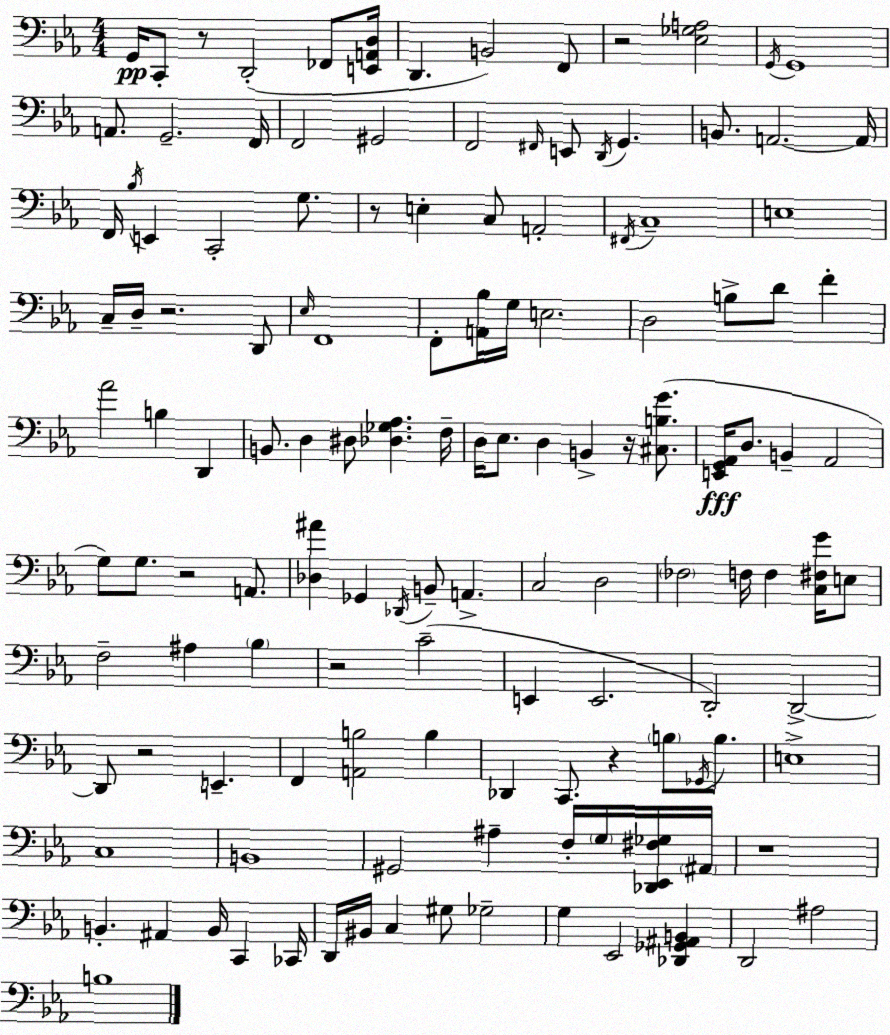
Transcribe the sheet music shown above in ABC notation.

X:1
T:
M:4/4
L:1/8
K:Eb clef=bass
!pp!G,,/2 .C,, z (.D,,4 _F,, [=E,,=A,,D,]/2 | D,,3 =B,,4) F,, | z4 [E,_G,=A,]4 | {/G,,/2} G,,8 |
=A,,3/2 !tenuto!G,,6 F,,/2 | F,,4 ^G,,4 | F,,4 {^F,,/2} =E,, {/D,,/2} G,,3 | =B,,3/2 =A,,6- =A,,/2 |
F,,/2 {/B,/2} =E,,2 .C,,4 G,3/2 | z .=E,2 C, .=A,,4 | {/^F,,/2} !tenuto!C,8 | =E,8 |
!tenuto!C,/2 !tenuto!D,/2 z6 D,, | {E,/2} F,,8 | .F,, [=A,,B,]/2 G,/2 =E,6 | D,4 !accent!=B, D .F2 |
A4 =B,2 D,,2 | =B,,3/2 D,2 ^D, [_D,_G,A,]3 !tenuto!F,/2 | D,/2 E,3/2 D,2 !accent!=B,,2 z/2 ([^C,=B,G]3/2 | !fff![=E,,G,,A,,]/2 D,3/2 !tenuto!=B,,2 A,,4 |
G,) G,3/2 z4 =A,,3/2 | [_D,^A]2 _G,,2 {/_D,,/2} !tenuto!=B,, !accent!=A,,3 | C,4 D,4 | _F,4 =F,/2 =F,2 [C,^F,G]/2 =E, |
!tenuto!F,4 ^A,2 B,2 | z4 (!tenuto!C4 | =E,,2 =E,,6 | .D,,4) !accent!D,,4- |
D,, z4 !tenuto!=E,,3 | F,,2 [=A,,=B,]4 =B,2 | _D,,2 C,,3/2 z2 =B, {/_G,,/2} =B,3/2 | !accent!=E,8 |
C,8 | =B,,8 | ^G,,4 !tenuto!^A,2 .F,/2 =G,/2 [_D,,E,,^F,_G,]/2 ^A,,/2 | z8 |
.=B,,3 ^A,,2 =B,,/2 C,,2 _C,,/2 | D,,/2 ^B,,/2 C,2 ^G, !tenuto!_G,4 | G,2 E,,4 [_D,,_G,,^A,,=B,,]2 | D,,4 ^A,4 |
=B,8 |]